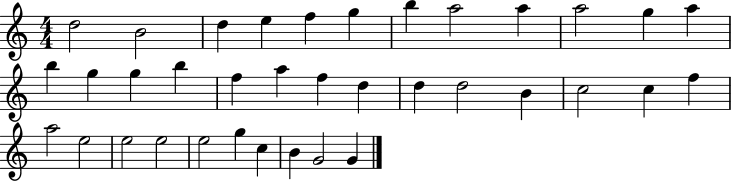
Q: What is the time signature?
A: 4/4